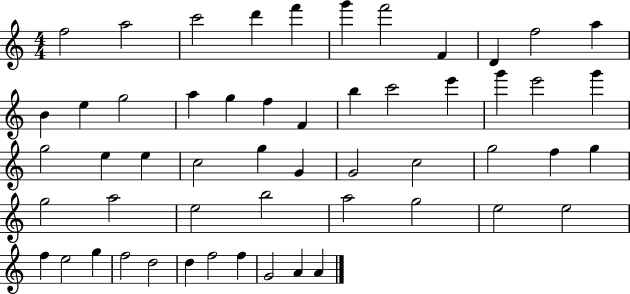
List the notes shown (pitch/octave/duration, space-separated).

F5/h A5/h C6/h D6/q F6/q G6/q F6/h F4/q D4/q F5/h A5/q B4/q E5/q G5/h A5/q G5/q F5/q F4/q B5/q C6/h E6/q G6/q E6/h G6/q G5/h E5/q E5/q C5/h G5/q G4/q G4/h C5/h G5/h F5/q G5/q G5/h A5/h E5/h B5/h A5/h G5/h E5/h E5/h F5/q E5/h G5/q F5/h D5/h D5/q F5/h F5/q G4/h A4/q A4/q